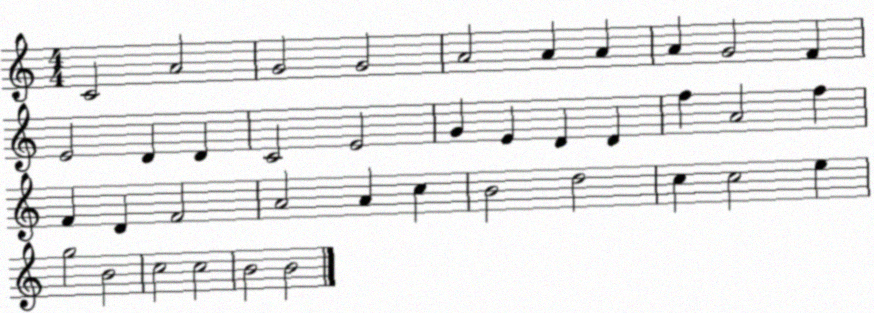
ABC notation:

X:1
T:
M:4/4
L:1/8
K:C
C4 A4 | G4 G4 | A4 A2 A2 | A2 G4 F2 |
E4 D2 D2 | C4 E4 | G2 E2 D2 D2 | f2 A4 f2 |
F2 D2 F4 | A4 A2 c2 | B4 d4 | c2 c4 e2 |
g4 B4 | c4 c4 | B4 B4 |]